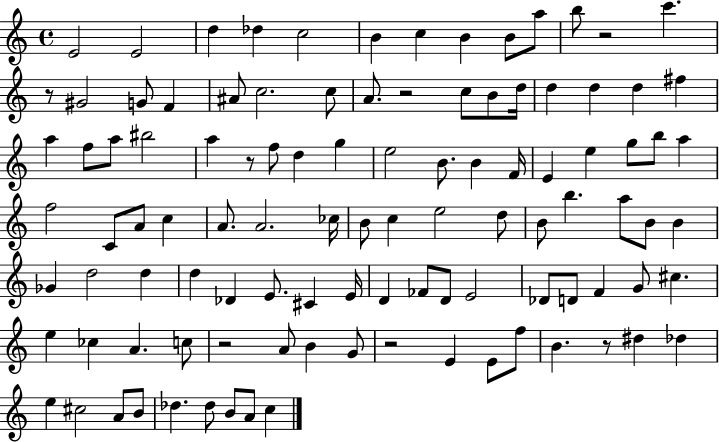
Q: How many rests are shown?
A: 7